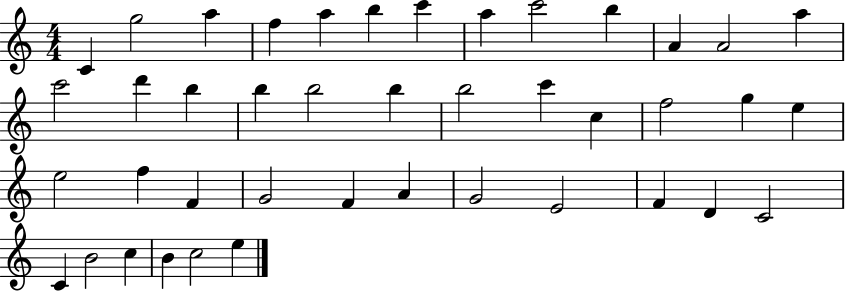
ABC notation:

X:1
T:
M:4/4
L:1/8
K:C
C2 g4 a2 | f2 a2 b2 c'2 | a2 c'4 b2 | A2 A4 a2 |
c'4 d'2 b2 | b2 b4 b2 | b4 c'2 c2 | f4 g2 e2 |
e4 f2 F2 | G4 F2 A2 | G4 E4 | F2 D2 C4 |
C2 B4 c2 | B2 c4 e2 |]